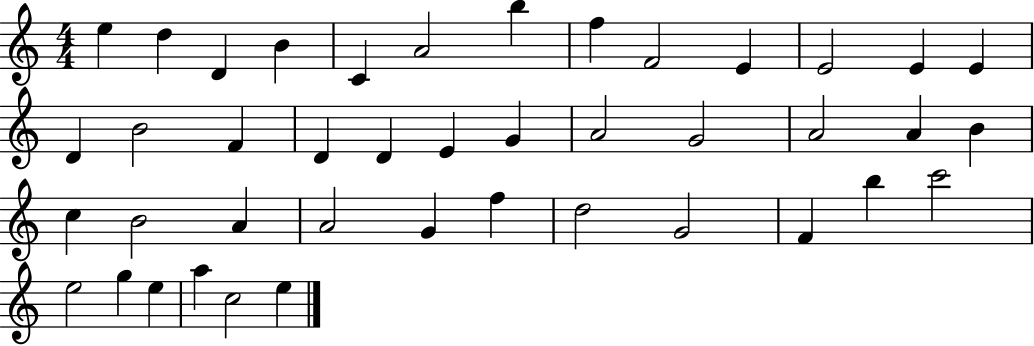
X:1
T:
M:4/4
L:1/8
K:C
e2 d2 D2 B2 | C2 A4 b2 | f2 F4 E2 | E4 E2 E2 |
D2 B4 F2 | D2 D2 E2 G2 | A4 G4 | A4 A2 B2 |
c2 B4 A2 | A4 G2 f2 | d4 G4 | F2 b2 c'4 |
e4 g2 e2 | a2 c4 e2 |]